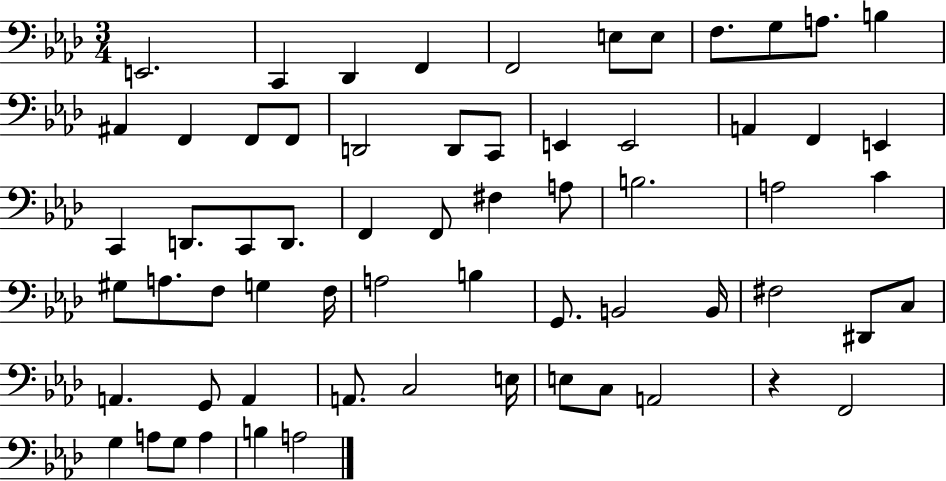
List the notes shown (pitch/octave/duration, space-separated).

E2/h. C2/q Db2/q F2/q F2/h E3/e E3/e F3/e. G3/e A3/e. B3/q A#2/q F2/q F2/e F2/e D2/h D2/e C2/e E2/q E2/h A2/q F2/q E2/q C2/q D2/e. C2/e D2/e. F2/q F2/e F#3/q A3/e B3/h. A3/h C4/q G#3/e A3/e. F3/e G3/q F3/s A3/h B3/q G2/e. B2/h B2/s F#3/h D#2/e C3/e A2/q. G2/e A2/q A2/e. C3/h E3/s E3/e C3/e A2/h R/q F2/h G3/q A3/e G3/e A3/q B3/q A3/h